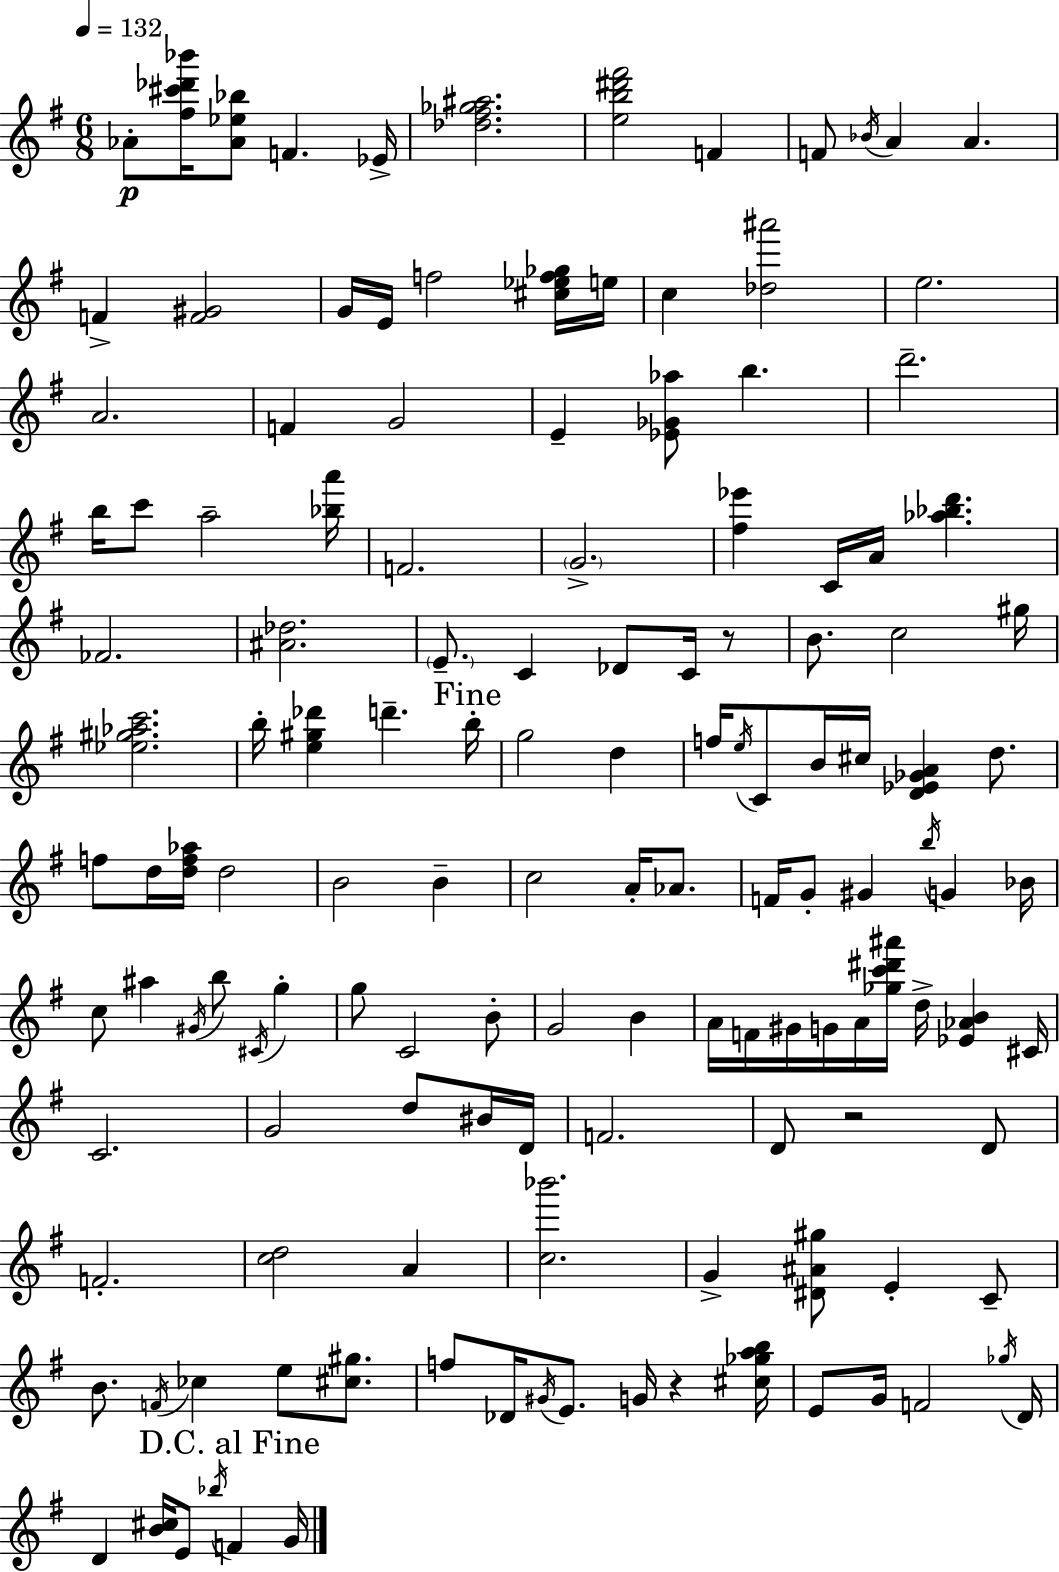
{
  \clef treble
  \numericTimeSignature
  \time 6/8
  \key e \minor
  \tempo 4 = 132
  aes'8-.\p <fis'' cis''' des''' bes'''>16 <aes' ees'' bes''>8 f'4. ees'16-> | <des'' fis'' ges'' ais''>2. | <e'' b'' dis''' fis'''>2 f'4 | f'8 \acciaccatura { bes'16 } a'4 a'4. | \break f'4-> <f' gis'>2 | g'16 e'16 f''2 <cis'' ees'' f'' ges''>16 e''16 | c''4 <des'' ais'''>2 | e''2. | \break a'2. | f'4 g'2 | e'4-- <ees' ges' aes''>8 b''4. | d'''2.-- | \break b''16 c'''8 a''2-- <bes'' a'''>16 | f'2. | \parenthesize g'2.-> | <fis'' ees'''>4 c'16 a'16 <aes'' bes'' d'''>4. | \break fes'2. | <ais' des''>2. | \parenthesize e'8.-- c'4 des'8 c'16 r8 | b'8. c''2 gis''16 | \break <ees'' gis'' aes'' c'''>2. | b''16-. <e'' gis'' des'''>4 d'''4.-- b''16-. | \once \override Score.RehearsalMark.break-visibility = #begin-of-line-invisible \once \override Score.RehearsalMark.self-alignment-X = #RIGHT \mark "Fine" g''2 d''4 | f''16 \acciaccatura { e''16 } c'8 b'16 cis''16 <d' ees' ges' a'>4 d''8. | \break f''8 d''16 <d'' f'' aes''>16 d''2 | b'2 b'4-- | c''2 a'16-. aes'8. | f'16 g'8-. gis'4 \acciaccatura { b''16 } g'4 bes'16 | \break c''8 ais''4 \acciaccatura { gis'16 } b''8 \acciaccatura { cis'16 } g''4-. | g''8 c'2 b'8-. | g'2 b'4 | a'16 f'16 gis'16 g'16 a'16 <ges'' c''' dis''' ais'''>16 d''16-> <ees' aes' b'>4 cis'16 | \break c'2. | g'2 d''8 bis'16 d'16 | f'2. | d'8 r2 d'8 | \break f'2.-. | <c'' d''>2 a'4 | <c'' bes'''>2. | g'4-> <dis' ais' gis''>8 e'4-. c'8-- | \break b'8. \acciaccatura { f'16 } ces''4 e''8 <cis'' gis''>8. | f''8 des'16 \acciaccatura { gis'16 } e'8. g'16 r4 <cis'' ges'' a'' b''>16 | e'8 g'16 f'2 \acciaccatura { ges''16 } d'16 | d'4 <b' cis''>16 e'8 \acciaccatura { bes''16 } f'4 g'16 | \break \once \override Score.RehearsalMark.break-visibility = #begin-of-line-invisible \once \override Score.RehearsalMark.self-alignment-X = #RIGHT \mark "D.C. al Fine" \bar "|."
}